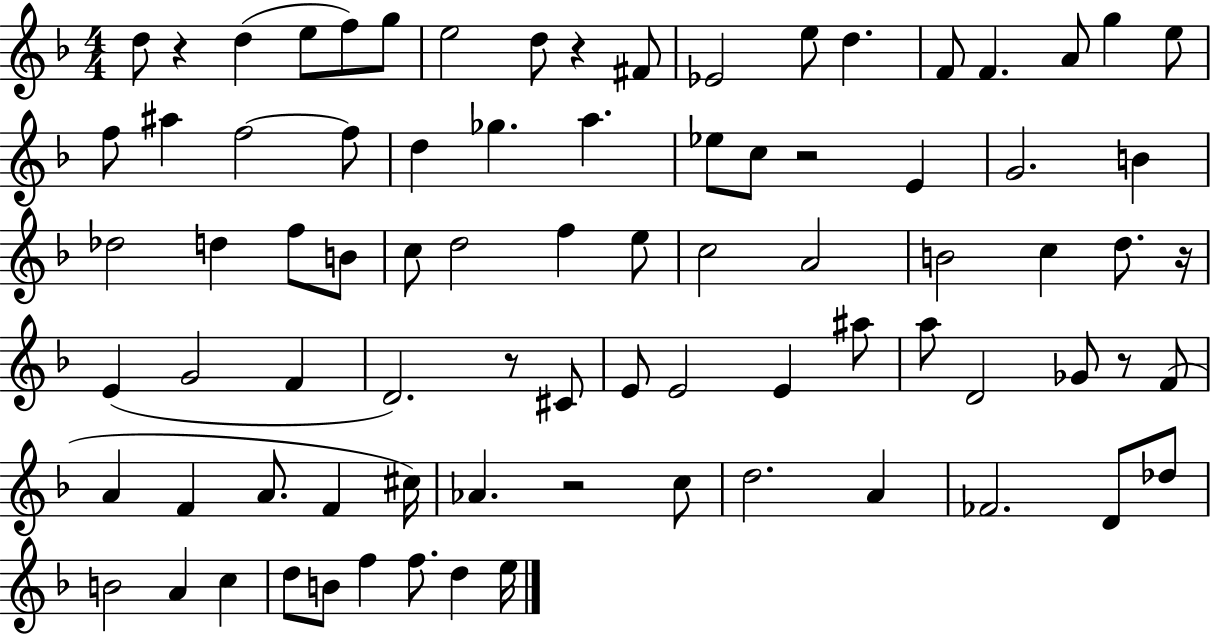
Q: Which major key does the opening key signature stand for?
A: F major